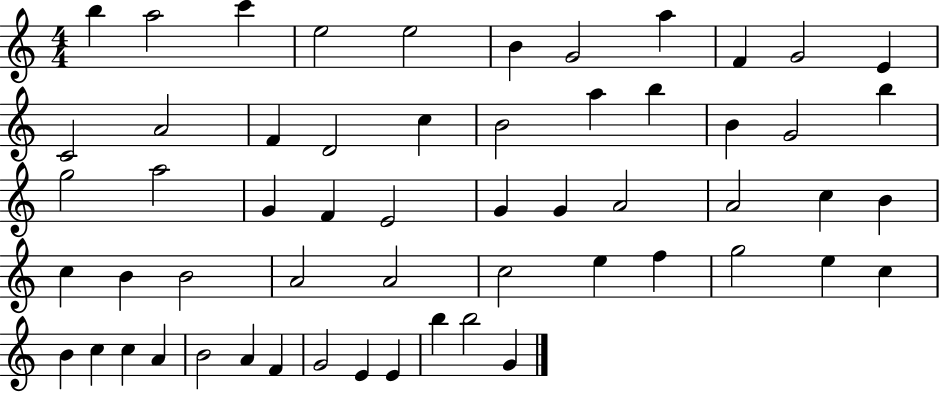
{
  \clef treble
  \numericTimeSignature
  \time 4/4
  \key c \major
  b''4 a''2 c'''4 | e''2 e''2 | b'4 g'2 a''4 | f'4 g'2 e'4 | \break c'2 a'2 | f'4 d'2 c''4 | b'2 a''4 b''4 | b'4 g'2 b''4 | \break g''2 a''2 | g'4 f'4 e'2 | g'4 g'4 a'2 | a'2 c''4 b'4 | \break c''4 b'4 b'2 | a'2 a'2 | c''2 e''4 f''4 | g''2 e''4 c''4 | \break b'4 c''4 c''4 a'4 | b'2 a'4 f'4 | g'2 e'4 e'4 | b''4 b''2 g'4 | \break \bar "|."
}